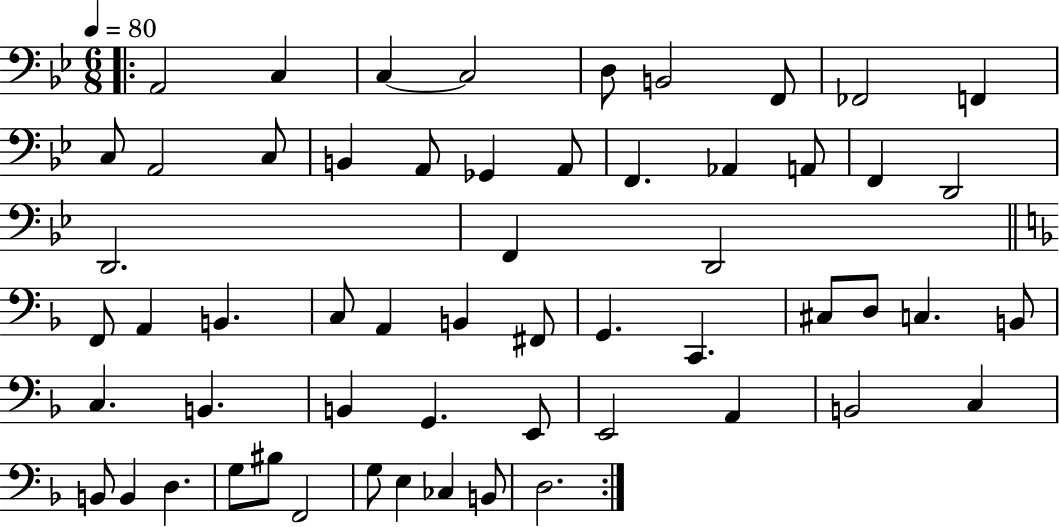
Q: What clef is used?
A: bass